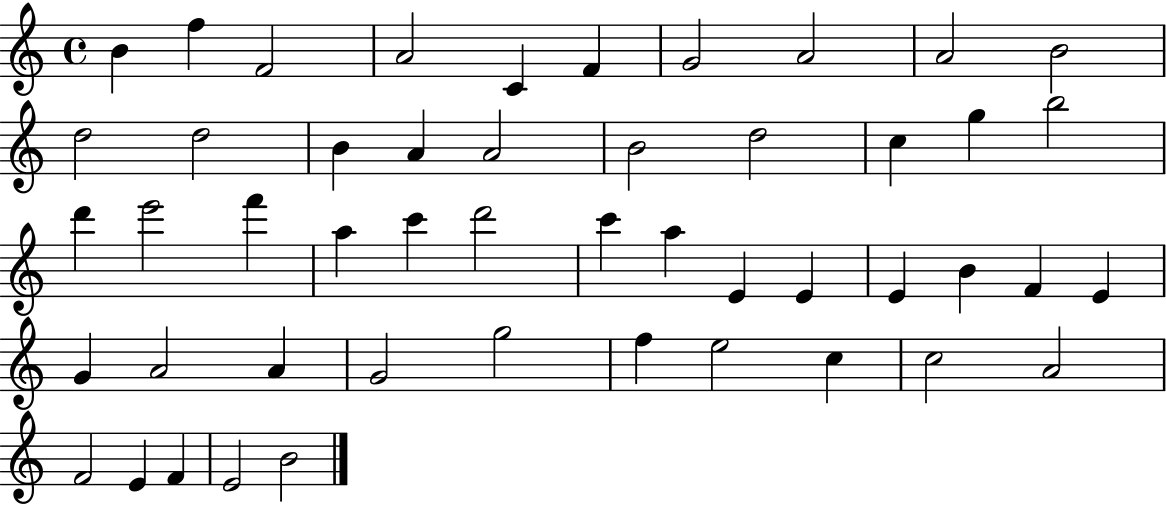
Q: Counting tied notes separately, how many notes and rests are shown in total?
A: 49